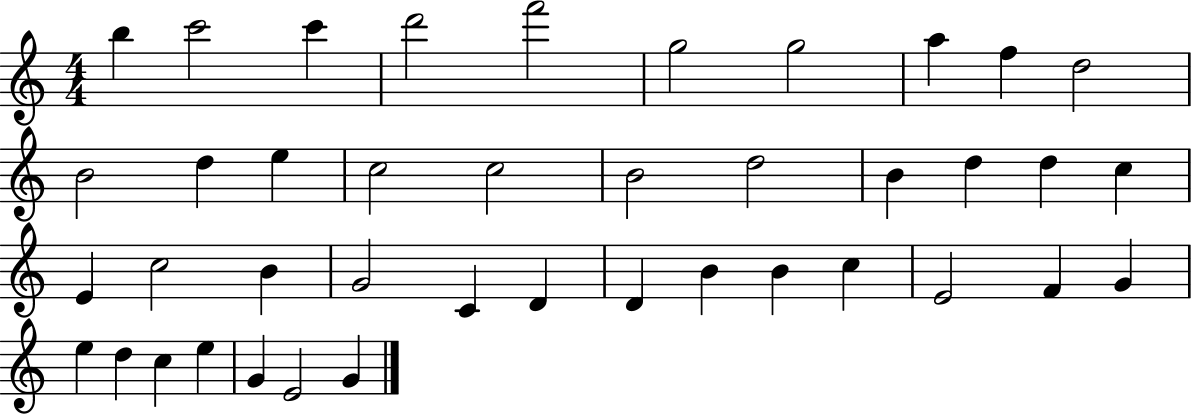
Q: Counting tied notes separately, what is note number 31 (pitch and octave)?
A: C5